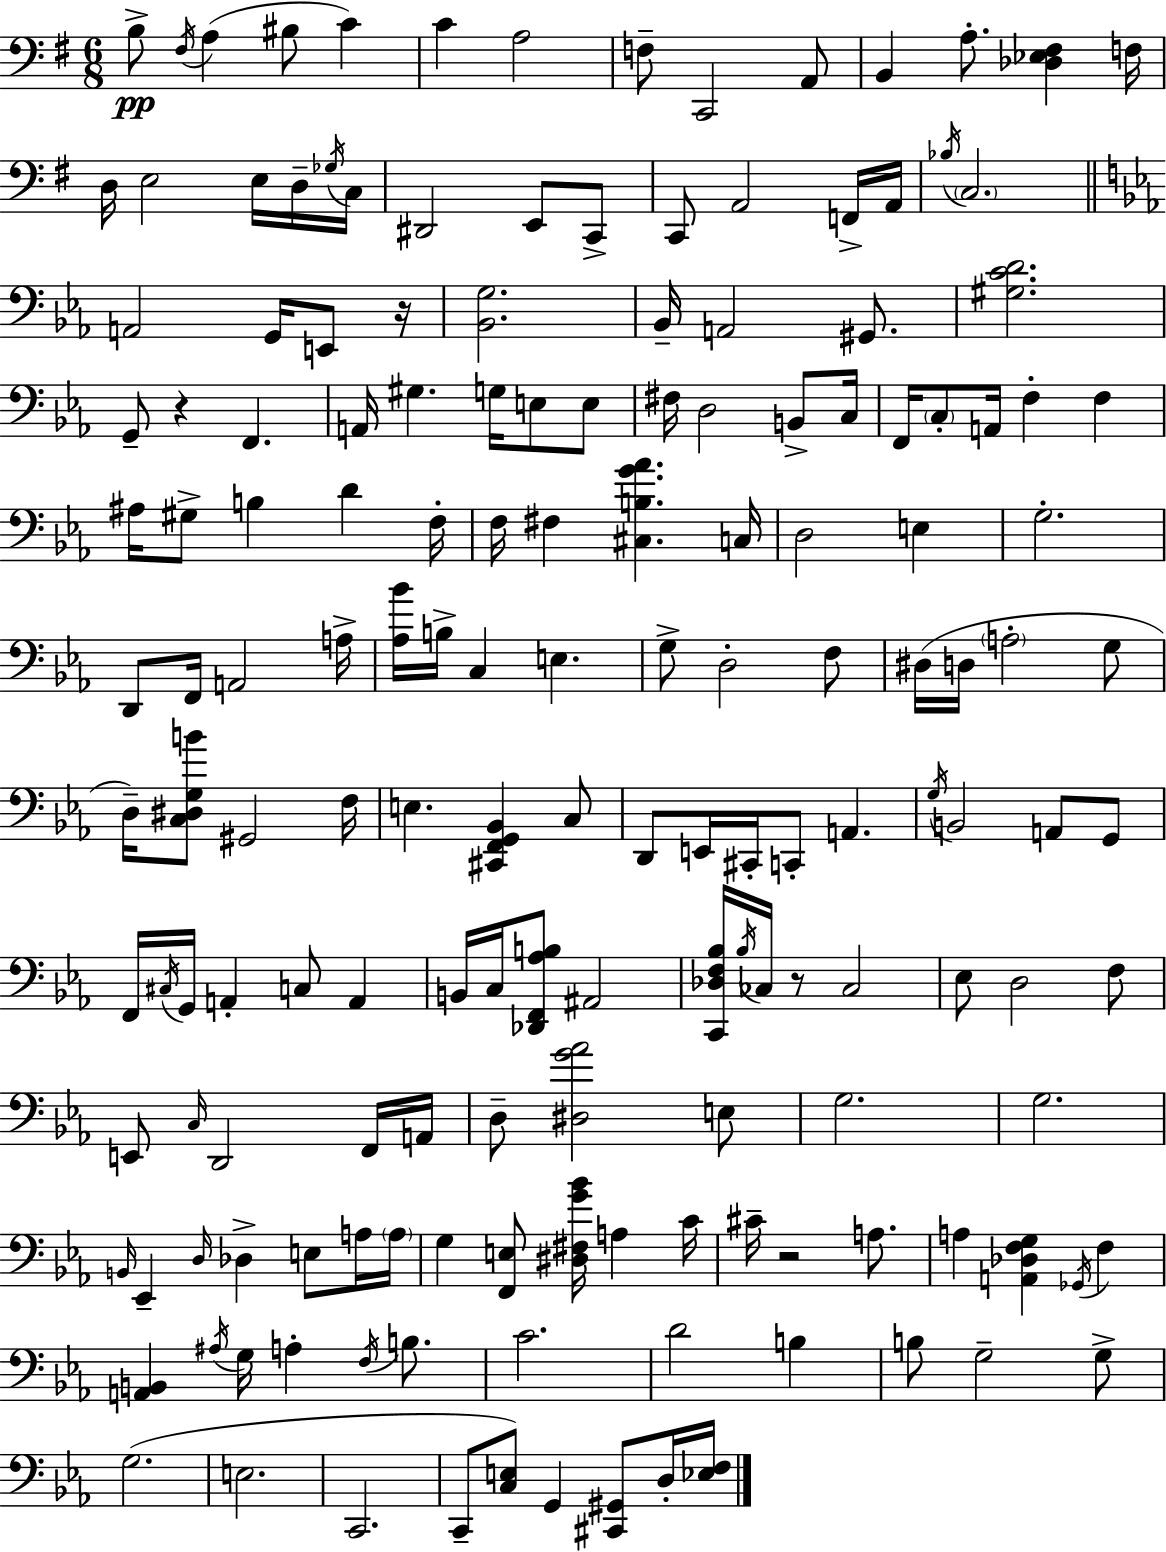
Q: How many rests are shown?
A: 4